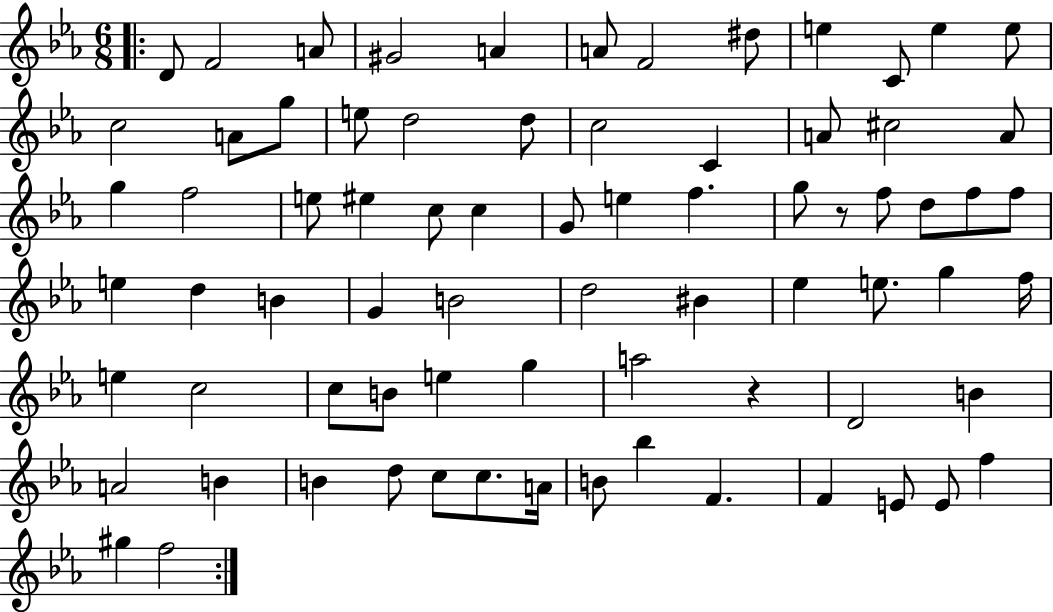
X:1
T:
M:6/8
L:1/8
K:Eb
|: D F4 =A | ^G4 =A2 | =A F4 ^d | =e2 C =e2 =e |
c4 =A g | =e d4 d | c4 C2 | =A ^c4 =A |
g2 f4 | =e ^e2 c c2 | G =e2 f3 | g z f d f f |
=e2 d2 =B2 | G2 =B4 | d4 ^B2 | e2 =e3/2 g2 f/2 |
=e2 c4 | c =B =e2 g2 | =a4 z2 | D4 =B2 |
=A4 =B2 | =B2 d c c3/2 =A/2 | =B _b2 F3 | F2 =E =E f2 |
^g2 f4 :|